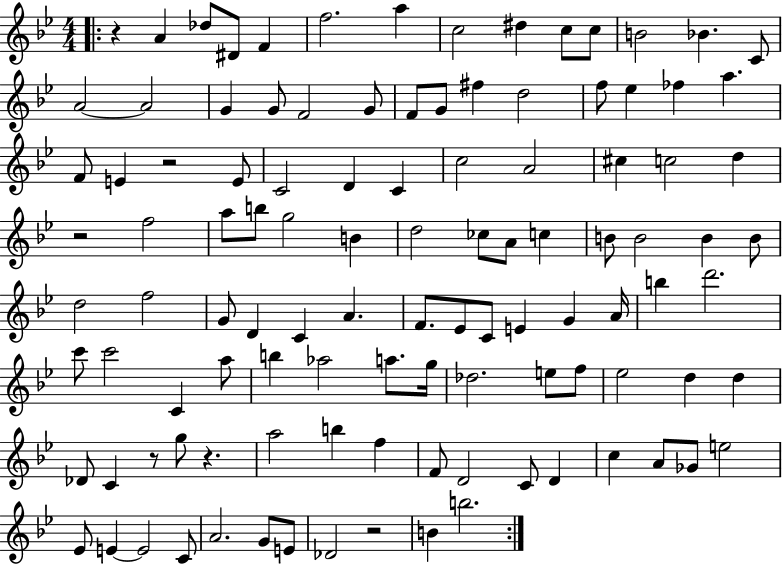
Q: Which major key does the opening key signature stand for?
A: Bb major